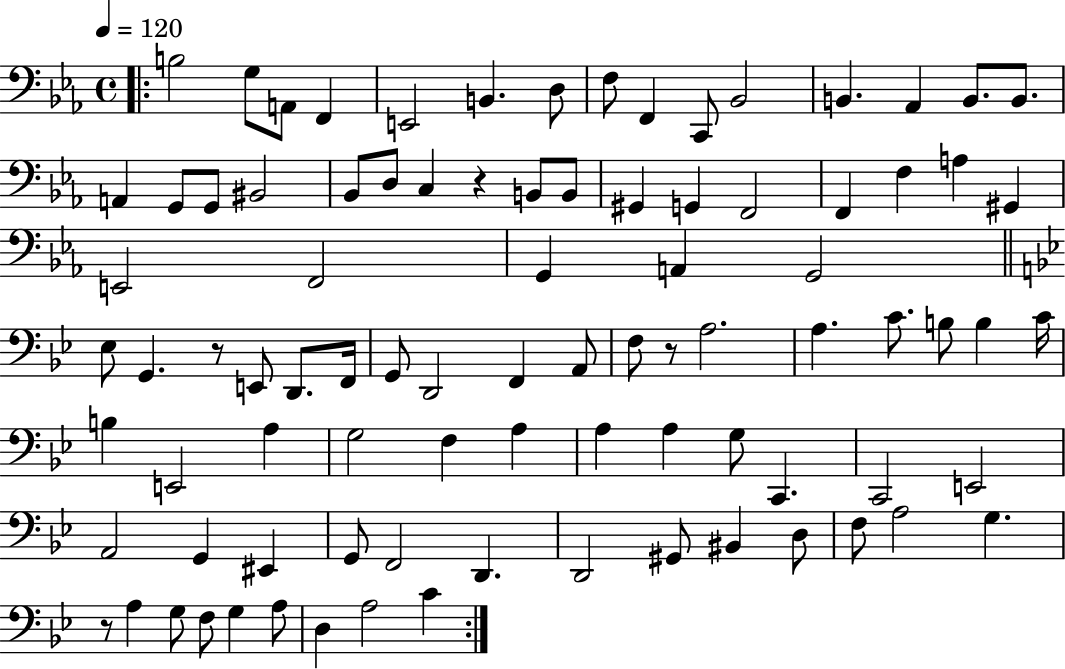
B3/h G3/e A2/e F2/q E2/h B2/q. D3/e F3/e F2/q C2/e Bb2/h B2/q. Ab2/q B2/e. B2/e. A2/q G2/e G2/e B#2/h Bb2/e D3/e C3/q R/q B2/e B2/e G#2/q G2/q F2/h F2/q F3/q A3/q G#2/q E2/h F2/h G2/q A2/q G2/h Eb3/e G2/q. R/e E2/e D2/e. F2/s G2/e D2/h F2/q A2/e F3/e R/e A3/h. A3/q. C4/e. B3/e B3/q C4/s B3/q E2/h A3/q G3/h F3/q A3/q A3/q A3/q G3/e C2/q. C2/h E2/h A2/h G2/q E#2/q G2/e F2/h D2/q. D2/h G#2/e B#2/q D3/e F3/e A3/h G3/q. R/e A3/q G3/e F3/e G3/q A3/e D3/q A3/h C4/q